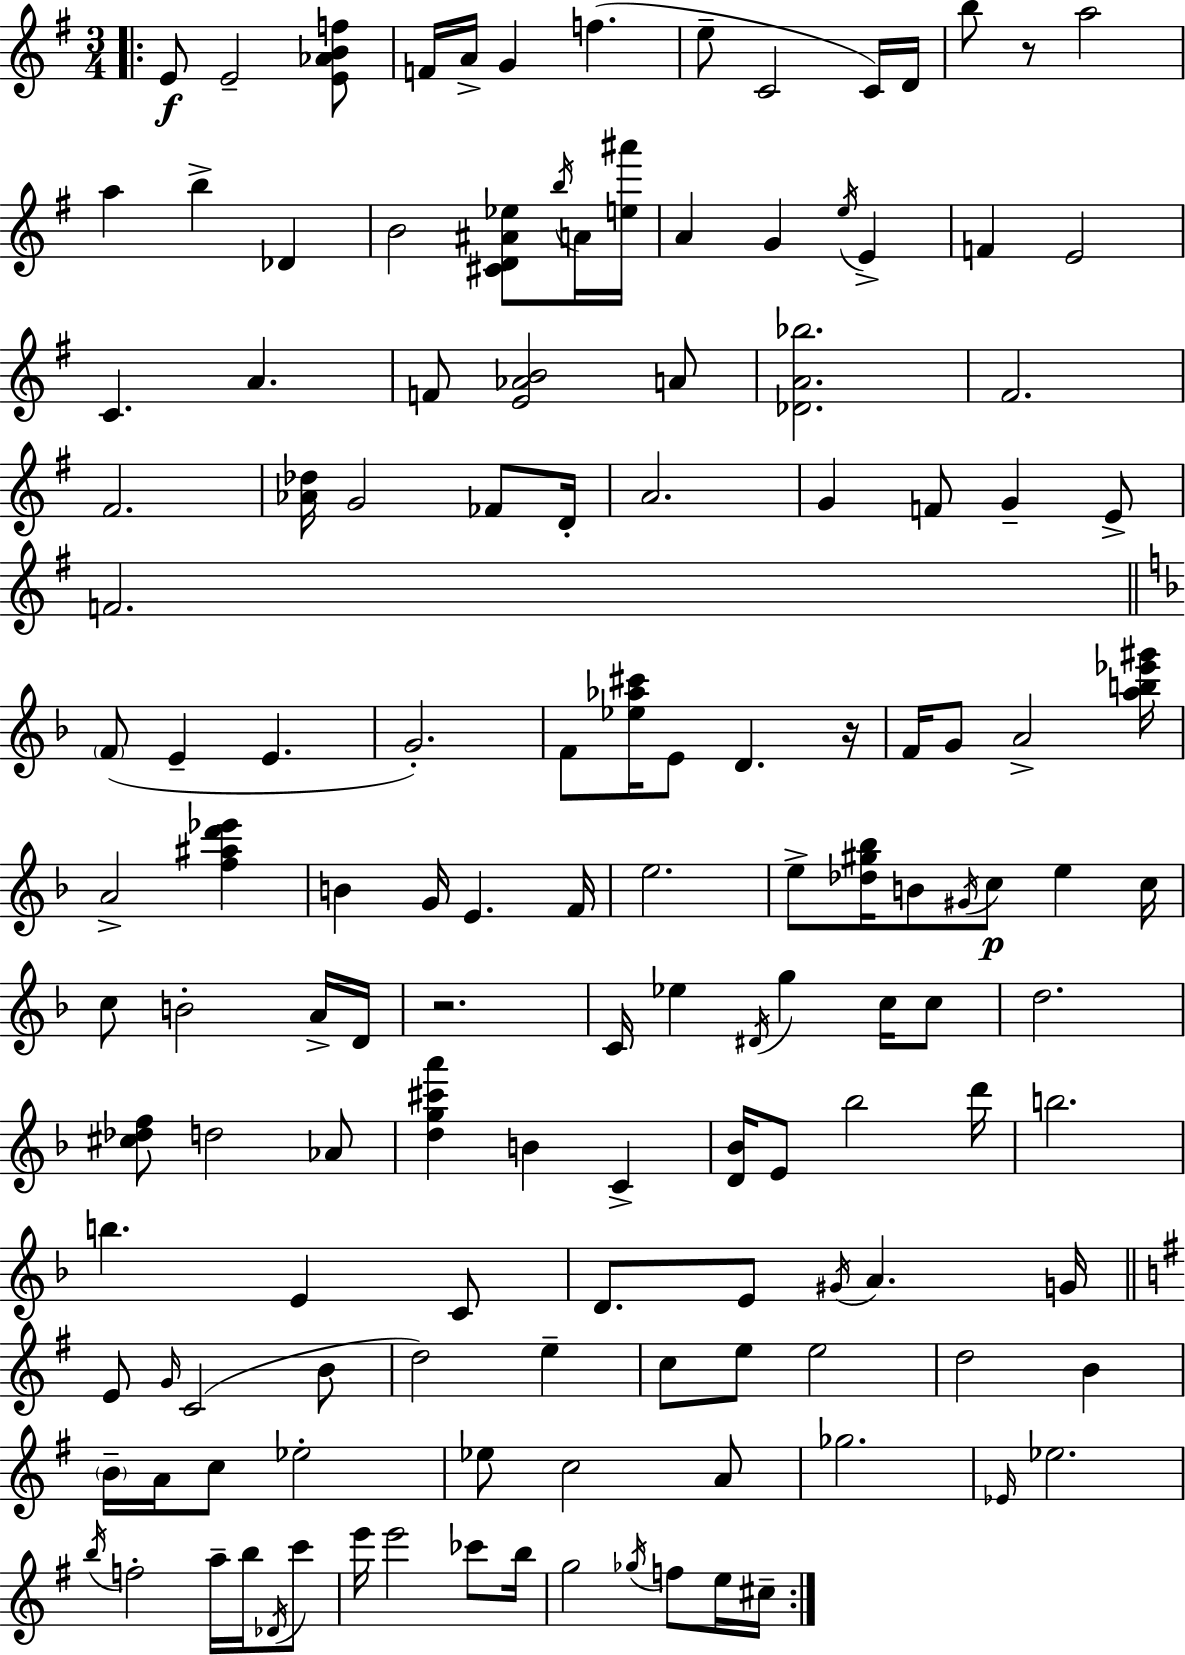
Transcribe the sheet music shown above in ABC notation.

X:1
T:
M:3/4
L:1/8
K:Em
|: !f!E !tenuto!E4 [E_AB=f] | =F/2 !accent!A/2 G2 (=f3 | !tenuto!e C4 C/2) D/2 | b z a4 |
a2 !accent!b2 _D2 | B4 [^CD^A_e] {/b/2} =A/2 [=e^a']/2 | A2 G2 {/e/2} !accent!E2 | =F2 E4 |
C3 A3 | =F [E_AB]4 =A | [_DA_b]6 | F6 |
F6 | [_A_d]/2 G4 _F .=D/2 | A6 | G2 =F !tenuto!G2 !accent!E |
=F6 ||
K:F
(F !tenuto!E2 E3 | .G6) | F [_e_a^c']/2 =E D3 z/2 | F/2 G !accent!A4 [a=b_e'^g']/2 |
!accent!A4 [f^ad'_e']2 | =B2 G/2 E3 F/2 | e6 | !accent!e [_d^gb]/2 =B {/^G/2} !p!c e2 c/2 |
c .=B4 !accent!A/2 D/2 | z6 | C/2 _e2 {/^D/2} g2 c/2 c | d6 |
[^c_df] =d4 _A | [dg^c'a']2 =B2 !accent!=C2 | [DB]/2 E b4 d'/2 | =b6 |
=b3 E2 C | D3/2 E {/^G/2} A3 =G/2 ||
K:Em
E {G/2} (C4 B | d4) !tenuto!e2 | c e e4 | d4 B2 |
!tenuto!B/2 A/2 c ._e4 | _e c4 A | _g6 | {_E/2} _e6 |
{/b/2} .=f4 !tenuto!a/2 b/2 {/_D/2} c' | e'/2 e'4 _c' b/2 | g4 {/_g/2} =f e/2 !tenuto!^c/2 :|